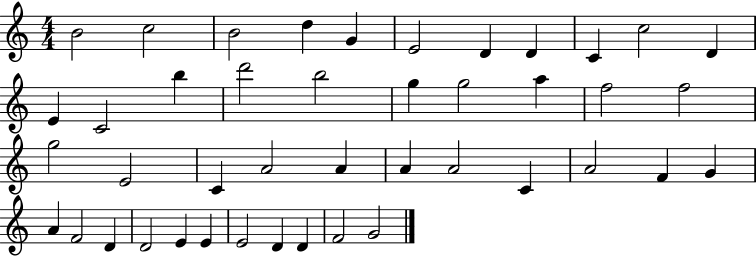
B4/h C5/h B4/h D5/q G4/q E4/h D4/q D4/q C4/q C5/h D4/q E4/q C4/h B5/q D6/h B5/h G5/q G5/h A5/q F5/h F5/h G5/h E4/h C4/q A4/h A4/q A4/q A4/h C4/q A4/h F4/q G4/q A4/q F4/h D4/q D4/h E4/q E4/q E4/h D4/q D4/q F4/h G4/h